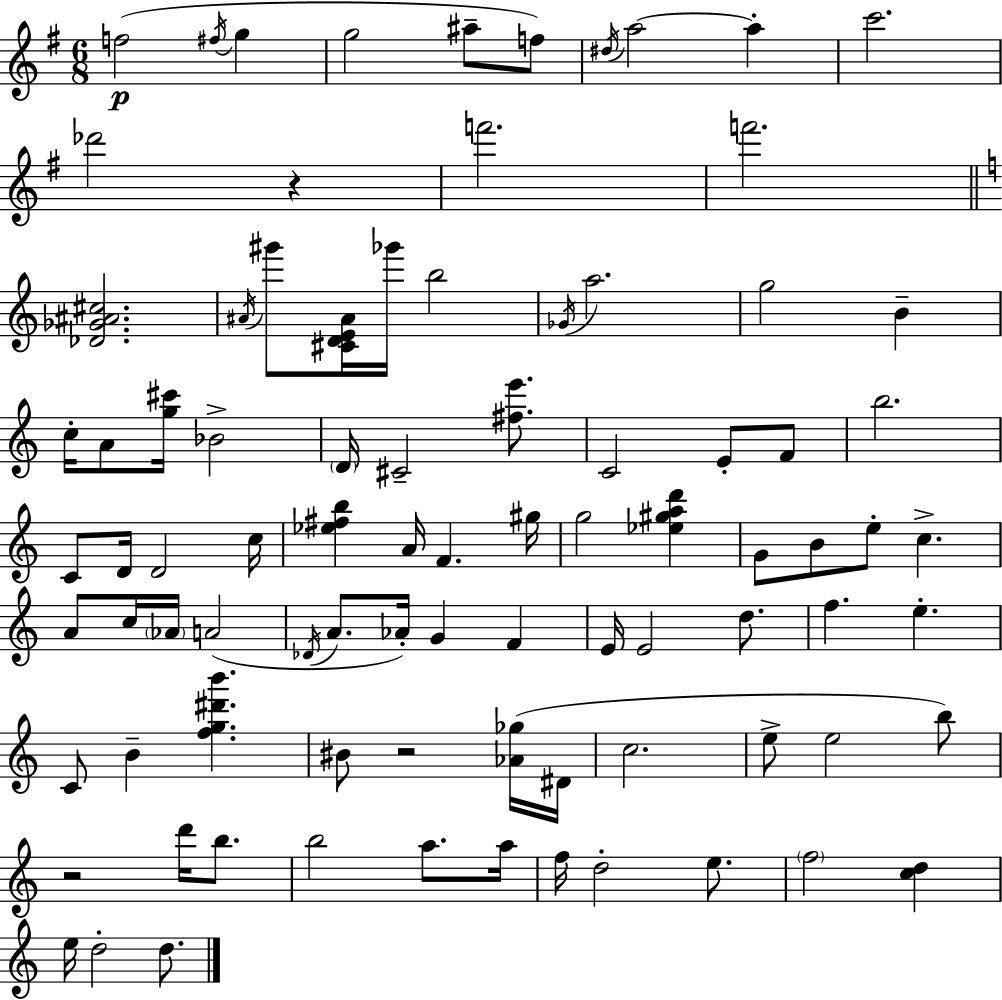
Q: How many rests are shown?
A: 3